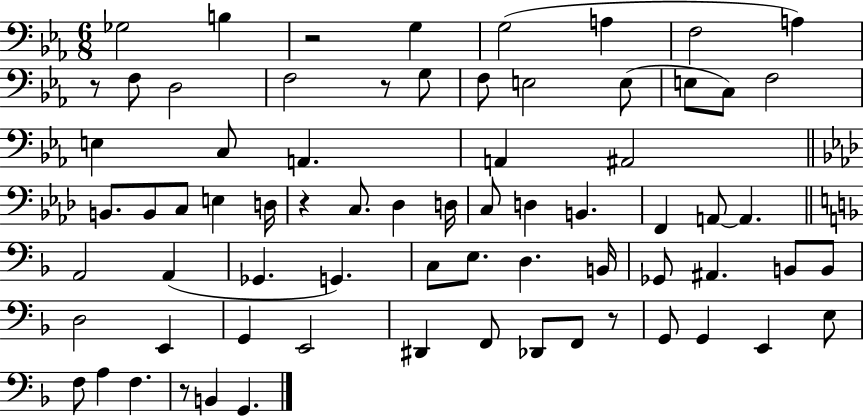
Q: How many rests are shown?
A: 6